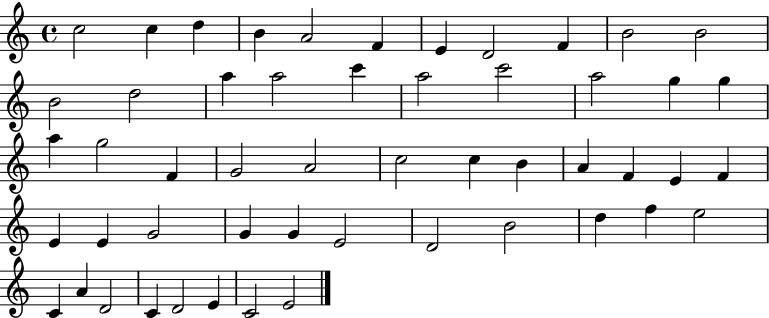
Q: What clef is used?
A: treble